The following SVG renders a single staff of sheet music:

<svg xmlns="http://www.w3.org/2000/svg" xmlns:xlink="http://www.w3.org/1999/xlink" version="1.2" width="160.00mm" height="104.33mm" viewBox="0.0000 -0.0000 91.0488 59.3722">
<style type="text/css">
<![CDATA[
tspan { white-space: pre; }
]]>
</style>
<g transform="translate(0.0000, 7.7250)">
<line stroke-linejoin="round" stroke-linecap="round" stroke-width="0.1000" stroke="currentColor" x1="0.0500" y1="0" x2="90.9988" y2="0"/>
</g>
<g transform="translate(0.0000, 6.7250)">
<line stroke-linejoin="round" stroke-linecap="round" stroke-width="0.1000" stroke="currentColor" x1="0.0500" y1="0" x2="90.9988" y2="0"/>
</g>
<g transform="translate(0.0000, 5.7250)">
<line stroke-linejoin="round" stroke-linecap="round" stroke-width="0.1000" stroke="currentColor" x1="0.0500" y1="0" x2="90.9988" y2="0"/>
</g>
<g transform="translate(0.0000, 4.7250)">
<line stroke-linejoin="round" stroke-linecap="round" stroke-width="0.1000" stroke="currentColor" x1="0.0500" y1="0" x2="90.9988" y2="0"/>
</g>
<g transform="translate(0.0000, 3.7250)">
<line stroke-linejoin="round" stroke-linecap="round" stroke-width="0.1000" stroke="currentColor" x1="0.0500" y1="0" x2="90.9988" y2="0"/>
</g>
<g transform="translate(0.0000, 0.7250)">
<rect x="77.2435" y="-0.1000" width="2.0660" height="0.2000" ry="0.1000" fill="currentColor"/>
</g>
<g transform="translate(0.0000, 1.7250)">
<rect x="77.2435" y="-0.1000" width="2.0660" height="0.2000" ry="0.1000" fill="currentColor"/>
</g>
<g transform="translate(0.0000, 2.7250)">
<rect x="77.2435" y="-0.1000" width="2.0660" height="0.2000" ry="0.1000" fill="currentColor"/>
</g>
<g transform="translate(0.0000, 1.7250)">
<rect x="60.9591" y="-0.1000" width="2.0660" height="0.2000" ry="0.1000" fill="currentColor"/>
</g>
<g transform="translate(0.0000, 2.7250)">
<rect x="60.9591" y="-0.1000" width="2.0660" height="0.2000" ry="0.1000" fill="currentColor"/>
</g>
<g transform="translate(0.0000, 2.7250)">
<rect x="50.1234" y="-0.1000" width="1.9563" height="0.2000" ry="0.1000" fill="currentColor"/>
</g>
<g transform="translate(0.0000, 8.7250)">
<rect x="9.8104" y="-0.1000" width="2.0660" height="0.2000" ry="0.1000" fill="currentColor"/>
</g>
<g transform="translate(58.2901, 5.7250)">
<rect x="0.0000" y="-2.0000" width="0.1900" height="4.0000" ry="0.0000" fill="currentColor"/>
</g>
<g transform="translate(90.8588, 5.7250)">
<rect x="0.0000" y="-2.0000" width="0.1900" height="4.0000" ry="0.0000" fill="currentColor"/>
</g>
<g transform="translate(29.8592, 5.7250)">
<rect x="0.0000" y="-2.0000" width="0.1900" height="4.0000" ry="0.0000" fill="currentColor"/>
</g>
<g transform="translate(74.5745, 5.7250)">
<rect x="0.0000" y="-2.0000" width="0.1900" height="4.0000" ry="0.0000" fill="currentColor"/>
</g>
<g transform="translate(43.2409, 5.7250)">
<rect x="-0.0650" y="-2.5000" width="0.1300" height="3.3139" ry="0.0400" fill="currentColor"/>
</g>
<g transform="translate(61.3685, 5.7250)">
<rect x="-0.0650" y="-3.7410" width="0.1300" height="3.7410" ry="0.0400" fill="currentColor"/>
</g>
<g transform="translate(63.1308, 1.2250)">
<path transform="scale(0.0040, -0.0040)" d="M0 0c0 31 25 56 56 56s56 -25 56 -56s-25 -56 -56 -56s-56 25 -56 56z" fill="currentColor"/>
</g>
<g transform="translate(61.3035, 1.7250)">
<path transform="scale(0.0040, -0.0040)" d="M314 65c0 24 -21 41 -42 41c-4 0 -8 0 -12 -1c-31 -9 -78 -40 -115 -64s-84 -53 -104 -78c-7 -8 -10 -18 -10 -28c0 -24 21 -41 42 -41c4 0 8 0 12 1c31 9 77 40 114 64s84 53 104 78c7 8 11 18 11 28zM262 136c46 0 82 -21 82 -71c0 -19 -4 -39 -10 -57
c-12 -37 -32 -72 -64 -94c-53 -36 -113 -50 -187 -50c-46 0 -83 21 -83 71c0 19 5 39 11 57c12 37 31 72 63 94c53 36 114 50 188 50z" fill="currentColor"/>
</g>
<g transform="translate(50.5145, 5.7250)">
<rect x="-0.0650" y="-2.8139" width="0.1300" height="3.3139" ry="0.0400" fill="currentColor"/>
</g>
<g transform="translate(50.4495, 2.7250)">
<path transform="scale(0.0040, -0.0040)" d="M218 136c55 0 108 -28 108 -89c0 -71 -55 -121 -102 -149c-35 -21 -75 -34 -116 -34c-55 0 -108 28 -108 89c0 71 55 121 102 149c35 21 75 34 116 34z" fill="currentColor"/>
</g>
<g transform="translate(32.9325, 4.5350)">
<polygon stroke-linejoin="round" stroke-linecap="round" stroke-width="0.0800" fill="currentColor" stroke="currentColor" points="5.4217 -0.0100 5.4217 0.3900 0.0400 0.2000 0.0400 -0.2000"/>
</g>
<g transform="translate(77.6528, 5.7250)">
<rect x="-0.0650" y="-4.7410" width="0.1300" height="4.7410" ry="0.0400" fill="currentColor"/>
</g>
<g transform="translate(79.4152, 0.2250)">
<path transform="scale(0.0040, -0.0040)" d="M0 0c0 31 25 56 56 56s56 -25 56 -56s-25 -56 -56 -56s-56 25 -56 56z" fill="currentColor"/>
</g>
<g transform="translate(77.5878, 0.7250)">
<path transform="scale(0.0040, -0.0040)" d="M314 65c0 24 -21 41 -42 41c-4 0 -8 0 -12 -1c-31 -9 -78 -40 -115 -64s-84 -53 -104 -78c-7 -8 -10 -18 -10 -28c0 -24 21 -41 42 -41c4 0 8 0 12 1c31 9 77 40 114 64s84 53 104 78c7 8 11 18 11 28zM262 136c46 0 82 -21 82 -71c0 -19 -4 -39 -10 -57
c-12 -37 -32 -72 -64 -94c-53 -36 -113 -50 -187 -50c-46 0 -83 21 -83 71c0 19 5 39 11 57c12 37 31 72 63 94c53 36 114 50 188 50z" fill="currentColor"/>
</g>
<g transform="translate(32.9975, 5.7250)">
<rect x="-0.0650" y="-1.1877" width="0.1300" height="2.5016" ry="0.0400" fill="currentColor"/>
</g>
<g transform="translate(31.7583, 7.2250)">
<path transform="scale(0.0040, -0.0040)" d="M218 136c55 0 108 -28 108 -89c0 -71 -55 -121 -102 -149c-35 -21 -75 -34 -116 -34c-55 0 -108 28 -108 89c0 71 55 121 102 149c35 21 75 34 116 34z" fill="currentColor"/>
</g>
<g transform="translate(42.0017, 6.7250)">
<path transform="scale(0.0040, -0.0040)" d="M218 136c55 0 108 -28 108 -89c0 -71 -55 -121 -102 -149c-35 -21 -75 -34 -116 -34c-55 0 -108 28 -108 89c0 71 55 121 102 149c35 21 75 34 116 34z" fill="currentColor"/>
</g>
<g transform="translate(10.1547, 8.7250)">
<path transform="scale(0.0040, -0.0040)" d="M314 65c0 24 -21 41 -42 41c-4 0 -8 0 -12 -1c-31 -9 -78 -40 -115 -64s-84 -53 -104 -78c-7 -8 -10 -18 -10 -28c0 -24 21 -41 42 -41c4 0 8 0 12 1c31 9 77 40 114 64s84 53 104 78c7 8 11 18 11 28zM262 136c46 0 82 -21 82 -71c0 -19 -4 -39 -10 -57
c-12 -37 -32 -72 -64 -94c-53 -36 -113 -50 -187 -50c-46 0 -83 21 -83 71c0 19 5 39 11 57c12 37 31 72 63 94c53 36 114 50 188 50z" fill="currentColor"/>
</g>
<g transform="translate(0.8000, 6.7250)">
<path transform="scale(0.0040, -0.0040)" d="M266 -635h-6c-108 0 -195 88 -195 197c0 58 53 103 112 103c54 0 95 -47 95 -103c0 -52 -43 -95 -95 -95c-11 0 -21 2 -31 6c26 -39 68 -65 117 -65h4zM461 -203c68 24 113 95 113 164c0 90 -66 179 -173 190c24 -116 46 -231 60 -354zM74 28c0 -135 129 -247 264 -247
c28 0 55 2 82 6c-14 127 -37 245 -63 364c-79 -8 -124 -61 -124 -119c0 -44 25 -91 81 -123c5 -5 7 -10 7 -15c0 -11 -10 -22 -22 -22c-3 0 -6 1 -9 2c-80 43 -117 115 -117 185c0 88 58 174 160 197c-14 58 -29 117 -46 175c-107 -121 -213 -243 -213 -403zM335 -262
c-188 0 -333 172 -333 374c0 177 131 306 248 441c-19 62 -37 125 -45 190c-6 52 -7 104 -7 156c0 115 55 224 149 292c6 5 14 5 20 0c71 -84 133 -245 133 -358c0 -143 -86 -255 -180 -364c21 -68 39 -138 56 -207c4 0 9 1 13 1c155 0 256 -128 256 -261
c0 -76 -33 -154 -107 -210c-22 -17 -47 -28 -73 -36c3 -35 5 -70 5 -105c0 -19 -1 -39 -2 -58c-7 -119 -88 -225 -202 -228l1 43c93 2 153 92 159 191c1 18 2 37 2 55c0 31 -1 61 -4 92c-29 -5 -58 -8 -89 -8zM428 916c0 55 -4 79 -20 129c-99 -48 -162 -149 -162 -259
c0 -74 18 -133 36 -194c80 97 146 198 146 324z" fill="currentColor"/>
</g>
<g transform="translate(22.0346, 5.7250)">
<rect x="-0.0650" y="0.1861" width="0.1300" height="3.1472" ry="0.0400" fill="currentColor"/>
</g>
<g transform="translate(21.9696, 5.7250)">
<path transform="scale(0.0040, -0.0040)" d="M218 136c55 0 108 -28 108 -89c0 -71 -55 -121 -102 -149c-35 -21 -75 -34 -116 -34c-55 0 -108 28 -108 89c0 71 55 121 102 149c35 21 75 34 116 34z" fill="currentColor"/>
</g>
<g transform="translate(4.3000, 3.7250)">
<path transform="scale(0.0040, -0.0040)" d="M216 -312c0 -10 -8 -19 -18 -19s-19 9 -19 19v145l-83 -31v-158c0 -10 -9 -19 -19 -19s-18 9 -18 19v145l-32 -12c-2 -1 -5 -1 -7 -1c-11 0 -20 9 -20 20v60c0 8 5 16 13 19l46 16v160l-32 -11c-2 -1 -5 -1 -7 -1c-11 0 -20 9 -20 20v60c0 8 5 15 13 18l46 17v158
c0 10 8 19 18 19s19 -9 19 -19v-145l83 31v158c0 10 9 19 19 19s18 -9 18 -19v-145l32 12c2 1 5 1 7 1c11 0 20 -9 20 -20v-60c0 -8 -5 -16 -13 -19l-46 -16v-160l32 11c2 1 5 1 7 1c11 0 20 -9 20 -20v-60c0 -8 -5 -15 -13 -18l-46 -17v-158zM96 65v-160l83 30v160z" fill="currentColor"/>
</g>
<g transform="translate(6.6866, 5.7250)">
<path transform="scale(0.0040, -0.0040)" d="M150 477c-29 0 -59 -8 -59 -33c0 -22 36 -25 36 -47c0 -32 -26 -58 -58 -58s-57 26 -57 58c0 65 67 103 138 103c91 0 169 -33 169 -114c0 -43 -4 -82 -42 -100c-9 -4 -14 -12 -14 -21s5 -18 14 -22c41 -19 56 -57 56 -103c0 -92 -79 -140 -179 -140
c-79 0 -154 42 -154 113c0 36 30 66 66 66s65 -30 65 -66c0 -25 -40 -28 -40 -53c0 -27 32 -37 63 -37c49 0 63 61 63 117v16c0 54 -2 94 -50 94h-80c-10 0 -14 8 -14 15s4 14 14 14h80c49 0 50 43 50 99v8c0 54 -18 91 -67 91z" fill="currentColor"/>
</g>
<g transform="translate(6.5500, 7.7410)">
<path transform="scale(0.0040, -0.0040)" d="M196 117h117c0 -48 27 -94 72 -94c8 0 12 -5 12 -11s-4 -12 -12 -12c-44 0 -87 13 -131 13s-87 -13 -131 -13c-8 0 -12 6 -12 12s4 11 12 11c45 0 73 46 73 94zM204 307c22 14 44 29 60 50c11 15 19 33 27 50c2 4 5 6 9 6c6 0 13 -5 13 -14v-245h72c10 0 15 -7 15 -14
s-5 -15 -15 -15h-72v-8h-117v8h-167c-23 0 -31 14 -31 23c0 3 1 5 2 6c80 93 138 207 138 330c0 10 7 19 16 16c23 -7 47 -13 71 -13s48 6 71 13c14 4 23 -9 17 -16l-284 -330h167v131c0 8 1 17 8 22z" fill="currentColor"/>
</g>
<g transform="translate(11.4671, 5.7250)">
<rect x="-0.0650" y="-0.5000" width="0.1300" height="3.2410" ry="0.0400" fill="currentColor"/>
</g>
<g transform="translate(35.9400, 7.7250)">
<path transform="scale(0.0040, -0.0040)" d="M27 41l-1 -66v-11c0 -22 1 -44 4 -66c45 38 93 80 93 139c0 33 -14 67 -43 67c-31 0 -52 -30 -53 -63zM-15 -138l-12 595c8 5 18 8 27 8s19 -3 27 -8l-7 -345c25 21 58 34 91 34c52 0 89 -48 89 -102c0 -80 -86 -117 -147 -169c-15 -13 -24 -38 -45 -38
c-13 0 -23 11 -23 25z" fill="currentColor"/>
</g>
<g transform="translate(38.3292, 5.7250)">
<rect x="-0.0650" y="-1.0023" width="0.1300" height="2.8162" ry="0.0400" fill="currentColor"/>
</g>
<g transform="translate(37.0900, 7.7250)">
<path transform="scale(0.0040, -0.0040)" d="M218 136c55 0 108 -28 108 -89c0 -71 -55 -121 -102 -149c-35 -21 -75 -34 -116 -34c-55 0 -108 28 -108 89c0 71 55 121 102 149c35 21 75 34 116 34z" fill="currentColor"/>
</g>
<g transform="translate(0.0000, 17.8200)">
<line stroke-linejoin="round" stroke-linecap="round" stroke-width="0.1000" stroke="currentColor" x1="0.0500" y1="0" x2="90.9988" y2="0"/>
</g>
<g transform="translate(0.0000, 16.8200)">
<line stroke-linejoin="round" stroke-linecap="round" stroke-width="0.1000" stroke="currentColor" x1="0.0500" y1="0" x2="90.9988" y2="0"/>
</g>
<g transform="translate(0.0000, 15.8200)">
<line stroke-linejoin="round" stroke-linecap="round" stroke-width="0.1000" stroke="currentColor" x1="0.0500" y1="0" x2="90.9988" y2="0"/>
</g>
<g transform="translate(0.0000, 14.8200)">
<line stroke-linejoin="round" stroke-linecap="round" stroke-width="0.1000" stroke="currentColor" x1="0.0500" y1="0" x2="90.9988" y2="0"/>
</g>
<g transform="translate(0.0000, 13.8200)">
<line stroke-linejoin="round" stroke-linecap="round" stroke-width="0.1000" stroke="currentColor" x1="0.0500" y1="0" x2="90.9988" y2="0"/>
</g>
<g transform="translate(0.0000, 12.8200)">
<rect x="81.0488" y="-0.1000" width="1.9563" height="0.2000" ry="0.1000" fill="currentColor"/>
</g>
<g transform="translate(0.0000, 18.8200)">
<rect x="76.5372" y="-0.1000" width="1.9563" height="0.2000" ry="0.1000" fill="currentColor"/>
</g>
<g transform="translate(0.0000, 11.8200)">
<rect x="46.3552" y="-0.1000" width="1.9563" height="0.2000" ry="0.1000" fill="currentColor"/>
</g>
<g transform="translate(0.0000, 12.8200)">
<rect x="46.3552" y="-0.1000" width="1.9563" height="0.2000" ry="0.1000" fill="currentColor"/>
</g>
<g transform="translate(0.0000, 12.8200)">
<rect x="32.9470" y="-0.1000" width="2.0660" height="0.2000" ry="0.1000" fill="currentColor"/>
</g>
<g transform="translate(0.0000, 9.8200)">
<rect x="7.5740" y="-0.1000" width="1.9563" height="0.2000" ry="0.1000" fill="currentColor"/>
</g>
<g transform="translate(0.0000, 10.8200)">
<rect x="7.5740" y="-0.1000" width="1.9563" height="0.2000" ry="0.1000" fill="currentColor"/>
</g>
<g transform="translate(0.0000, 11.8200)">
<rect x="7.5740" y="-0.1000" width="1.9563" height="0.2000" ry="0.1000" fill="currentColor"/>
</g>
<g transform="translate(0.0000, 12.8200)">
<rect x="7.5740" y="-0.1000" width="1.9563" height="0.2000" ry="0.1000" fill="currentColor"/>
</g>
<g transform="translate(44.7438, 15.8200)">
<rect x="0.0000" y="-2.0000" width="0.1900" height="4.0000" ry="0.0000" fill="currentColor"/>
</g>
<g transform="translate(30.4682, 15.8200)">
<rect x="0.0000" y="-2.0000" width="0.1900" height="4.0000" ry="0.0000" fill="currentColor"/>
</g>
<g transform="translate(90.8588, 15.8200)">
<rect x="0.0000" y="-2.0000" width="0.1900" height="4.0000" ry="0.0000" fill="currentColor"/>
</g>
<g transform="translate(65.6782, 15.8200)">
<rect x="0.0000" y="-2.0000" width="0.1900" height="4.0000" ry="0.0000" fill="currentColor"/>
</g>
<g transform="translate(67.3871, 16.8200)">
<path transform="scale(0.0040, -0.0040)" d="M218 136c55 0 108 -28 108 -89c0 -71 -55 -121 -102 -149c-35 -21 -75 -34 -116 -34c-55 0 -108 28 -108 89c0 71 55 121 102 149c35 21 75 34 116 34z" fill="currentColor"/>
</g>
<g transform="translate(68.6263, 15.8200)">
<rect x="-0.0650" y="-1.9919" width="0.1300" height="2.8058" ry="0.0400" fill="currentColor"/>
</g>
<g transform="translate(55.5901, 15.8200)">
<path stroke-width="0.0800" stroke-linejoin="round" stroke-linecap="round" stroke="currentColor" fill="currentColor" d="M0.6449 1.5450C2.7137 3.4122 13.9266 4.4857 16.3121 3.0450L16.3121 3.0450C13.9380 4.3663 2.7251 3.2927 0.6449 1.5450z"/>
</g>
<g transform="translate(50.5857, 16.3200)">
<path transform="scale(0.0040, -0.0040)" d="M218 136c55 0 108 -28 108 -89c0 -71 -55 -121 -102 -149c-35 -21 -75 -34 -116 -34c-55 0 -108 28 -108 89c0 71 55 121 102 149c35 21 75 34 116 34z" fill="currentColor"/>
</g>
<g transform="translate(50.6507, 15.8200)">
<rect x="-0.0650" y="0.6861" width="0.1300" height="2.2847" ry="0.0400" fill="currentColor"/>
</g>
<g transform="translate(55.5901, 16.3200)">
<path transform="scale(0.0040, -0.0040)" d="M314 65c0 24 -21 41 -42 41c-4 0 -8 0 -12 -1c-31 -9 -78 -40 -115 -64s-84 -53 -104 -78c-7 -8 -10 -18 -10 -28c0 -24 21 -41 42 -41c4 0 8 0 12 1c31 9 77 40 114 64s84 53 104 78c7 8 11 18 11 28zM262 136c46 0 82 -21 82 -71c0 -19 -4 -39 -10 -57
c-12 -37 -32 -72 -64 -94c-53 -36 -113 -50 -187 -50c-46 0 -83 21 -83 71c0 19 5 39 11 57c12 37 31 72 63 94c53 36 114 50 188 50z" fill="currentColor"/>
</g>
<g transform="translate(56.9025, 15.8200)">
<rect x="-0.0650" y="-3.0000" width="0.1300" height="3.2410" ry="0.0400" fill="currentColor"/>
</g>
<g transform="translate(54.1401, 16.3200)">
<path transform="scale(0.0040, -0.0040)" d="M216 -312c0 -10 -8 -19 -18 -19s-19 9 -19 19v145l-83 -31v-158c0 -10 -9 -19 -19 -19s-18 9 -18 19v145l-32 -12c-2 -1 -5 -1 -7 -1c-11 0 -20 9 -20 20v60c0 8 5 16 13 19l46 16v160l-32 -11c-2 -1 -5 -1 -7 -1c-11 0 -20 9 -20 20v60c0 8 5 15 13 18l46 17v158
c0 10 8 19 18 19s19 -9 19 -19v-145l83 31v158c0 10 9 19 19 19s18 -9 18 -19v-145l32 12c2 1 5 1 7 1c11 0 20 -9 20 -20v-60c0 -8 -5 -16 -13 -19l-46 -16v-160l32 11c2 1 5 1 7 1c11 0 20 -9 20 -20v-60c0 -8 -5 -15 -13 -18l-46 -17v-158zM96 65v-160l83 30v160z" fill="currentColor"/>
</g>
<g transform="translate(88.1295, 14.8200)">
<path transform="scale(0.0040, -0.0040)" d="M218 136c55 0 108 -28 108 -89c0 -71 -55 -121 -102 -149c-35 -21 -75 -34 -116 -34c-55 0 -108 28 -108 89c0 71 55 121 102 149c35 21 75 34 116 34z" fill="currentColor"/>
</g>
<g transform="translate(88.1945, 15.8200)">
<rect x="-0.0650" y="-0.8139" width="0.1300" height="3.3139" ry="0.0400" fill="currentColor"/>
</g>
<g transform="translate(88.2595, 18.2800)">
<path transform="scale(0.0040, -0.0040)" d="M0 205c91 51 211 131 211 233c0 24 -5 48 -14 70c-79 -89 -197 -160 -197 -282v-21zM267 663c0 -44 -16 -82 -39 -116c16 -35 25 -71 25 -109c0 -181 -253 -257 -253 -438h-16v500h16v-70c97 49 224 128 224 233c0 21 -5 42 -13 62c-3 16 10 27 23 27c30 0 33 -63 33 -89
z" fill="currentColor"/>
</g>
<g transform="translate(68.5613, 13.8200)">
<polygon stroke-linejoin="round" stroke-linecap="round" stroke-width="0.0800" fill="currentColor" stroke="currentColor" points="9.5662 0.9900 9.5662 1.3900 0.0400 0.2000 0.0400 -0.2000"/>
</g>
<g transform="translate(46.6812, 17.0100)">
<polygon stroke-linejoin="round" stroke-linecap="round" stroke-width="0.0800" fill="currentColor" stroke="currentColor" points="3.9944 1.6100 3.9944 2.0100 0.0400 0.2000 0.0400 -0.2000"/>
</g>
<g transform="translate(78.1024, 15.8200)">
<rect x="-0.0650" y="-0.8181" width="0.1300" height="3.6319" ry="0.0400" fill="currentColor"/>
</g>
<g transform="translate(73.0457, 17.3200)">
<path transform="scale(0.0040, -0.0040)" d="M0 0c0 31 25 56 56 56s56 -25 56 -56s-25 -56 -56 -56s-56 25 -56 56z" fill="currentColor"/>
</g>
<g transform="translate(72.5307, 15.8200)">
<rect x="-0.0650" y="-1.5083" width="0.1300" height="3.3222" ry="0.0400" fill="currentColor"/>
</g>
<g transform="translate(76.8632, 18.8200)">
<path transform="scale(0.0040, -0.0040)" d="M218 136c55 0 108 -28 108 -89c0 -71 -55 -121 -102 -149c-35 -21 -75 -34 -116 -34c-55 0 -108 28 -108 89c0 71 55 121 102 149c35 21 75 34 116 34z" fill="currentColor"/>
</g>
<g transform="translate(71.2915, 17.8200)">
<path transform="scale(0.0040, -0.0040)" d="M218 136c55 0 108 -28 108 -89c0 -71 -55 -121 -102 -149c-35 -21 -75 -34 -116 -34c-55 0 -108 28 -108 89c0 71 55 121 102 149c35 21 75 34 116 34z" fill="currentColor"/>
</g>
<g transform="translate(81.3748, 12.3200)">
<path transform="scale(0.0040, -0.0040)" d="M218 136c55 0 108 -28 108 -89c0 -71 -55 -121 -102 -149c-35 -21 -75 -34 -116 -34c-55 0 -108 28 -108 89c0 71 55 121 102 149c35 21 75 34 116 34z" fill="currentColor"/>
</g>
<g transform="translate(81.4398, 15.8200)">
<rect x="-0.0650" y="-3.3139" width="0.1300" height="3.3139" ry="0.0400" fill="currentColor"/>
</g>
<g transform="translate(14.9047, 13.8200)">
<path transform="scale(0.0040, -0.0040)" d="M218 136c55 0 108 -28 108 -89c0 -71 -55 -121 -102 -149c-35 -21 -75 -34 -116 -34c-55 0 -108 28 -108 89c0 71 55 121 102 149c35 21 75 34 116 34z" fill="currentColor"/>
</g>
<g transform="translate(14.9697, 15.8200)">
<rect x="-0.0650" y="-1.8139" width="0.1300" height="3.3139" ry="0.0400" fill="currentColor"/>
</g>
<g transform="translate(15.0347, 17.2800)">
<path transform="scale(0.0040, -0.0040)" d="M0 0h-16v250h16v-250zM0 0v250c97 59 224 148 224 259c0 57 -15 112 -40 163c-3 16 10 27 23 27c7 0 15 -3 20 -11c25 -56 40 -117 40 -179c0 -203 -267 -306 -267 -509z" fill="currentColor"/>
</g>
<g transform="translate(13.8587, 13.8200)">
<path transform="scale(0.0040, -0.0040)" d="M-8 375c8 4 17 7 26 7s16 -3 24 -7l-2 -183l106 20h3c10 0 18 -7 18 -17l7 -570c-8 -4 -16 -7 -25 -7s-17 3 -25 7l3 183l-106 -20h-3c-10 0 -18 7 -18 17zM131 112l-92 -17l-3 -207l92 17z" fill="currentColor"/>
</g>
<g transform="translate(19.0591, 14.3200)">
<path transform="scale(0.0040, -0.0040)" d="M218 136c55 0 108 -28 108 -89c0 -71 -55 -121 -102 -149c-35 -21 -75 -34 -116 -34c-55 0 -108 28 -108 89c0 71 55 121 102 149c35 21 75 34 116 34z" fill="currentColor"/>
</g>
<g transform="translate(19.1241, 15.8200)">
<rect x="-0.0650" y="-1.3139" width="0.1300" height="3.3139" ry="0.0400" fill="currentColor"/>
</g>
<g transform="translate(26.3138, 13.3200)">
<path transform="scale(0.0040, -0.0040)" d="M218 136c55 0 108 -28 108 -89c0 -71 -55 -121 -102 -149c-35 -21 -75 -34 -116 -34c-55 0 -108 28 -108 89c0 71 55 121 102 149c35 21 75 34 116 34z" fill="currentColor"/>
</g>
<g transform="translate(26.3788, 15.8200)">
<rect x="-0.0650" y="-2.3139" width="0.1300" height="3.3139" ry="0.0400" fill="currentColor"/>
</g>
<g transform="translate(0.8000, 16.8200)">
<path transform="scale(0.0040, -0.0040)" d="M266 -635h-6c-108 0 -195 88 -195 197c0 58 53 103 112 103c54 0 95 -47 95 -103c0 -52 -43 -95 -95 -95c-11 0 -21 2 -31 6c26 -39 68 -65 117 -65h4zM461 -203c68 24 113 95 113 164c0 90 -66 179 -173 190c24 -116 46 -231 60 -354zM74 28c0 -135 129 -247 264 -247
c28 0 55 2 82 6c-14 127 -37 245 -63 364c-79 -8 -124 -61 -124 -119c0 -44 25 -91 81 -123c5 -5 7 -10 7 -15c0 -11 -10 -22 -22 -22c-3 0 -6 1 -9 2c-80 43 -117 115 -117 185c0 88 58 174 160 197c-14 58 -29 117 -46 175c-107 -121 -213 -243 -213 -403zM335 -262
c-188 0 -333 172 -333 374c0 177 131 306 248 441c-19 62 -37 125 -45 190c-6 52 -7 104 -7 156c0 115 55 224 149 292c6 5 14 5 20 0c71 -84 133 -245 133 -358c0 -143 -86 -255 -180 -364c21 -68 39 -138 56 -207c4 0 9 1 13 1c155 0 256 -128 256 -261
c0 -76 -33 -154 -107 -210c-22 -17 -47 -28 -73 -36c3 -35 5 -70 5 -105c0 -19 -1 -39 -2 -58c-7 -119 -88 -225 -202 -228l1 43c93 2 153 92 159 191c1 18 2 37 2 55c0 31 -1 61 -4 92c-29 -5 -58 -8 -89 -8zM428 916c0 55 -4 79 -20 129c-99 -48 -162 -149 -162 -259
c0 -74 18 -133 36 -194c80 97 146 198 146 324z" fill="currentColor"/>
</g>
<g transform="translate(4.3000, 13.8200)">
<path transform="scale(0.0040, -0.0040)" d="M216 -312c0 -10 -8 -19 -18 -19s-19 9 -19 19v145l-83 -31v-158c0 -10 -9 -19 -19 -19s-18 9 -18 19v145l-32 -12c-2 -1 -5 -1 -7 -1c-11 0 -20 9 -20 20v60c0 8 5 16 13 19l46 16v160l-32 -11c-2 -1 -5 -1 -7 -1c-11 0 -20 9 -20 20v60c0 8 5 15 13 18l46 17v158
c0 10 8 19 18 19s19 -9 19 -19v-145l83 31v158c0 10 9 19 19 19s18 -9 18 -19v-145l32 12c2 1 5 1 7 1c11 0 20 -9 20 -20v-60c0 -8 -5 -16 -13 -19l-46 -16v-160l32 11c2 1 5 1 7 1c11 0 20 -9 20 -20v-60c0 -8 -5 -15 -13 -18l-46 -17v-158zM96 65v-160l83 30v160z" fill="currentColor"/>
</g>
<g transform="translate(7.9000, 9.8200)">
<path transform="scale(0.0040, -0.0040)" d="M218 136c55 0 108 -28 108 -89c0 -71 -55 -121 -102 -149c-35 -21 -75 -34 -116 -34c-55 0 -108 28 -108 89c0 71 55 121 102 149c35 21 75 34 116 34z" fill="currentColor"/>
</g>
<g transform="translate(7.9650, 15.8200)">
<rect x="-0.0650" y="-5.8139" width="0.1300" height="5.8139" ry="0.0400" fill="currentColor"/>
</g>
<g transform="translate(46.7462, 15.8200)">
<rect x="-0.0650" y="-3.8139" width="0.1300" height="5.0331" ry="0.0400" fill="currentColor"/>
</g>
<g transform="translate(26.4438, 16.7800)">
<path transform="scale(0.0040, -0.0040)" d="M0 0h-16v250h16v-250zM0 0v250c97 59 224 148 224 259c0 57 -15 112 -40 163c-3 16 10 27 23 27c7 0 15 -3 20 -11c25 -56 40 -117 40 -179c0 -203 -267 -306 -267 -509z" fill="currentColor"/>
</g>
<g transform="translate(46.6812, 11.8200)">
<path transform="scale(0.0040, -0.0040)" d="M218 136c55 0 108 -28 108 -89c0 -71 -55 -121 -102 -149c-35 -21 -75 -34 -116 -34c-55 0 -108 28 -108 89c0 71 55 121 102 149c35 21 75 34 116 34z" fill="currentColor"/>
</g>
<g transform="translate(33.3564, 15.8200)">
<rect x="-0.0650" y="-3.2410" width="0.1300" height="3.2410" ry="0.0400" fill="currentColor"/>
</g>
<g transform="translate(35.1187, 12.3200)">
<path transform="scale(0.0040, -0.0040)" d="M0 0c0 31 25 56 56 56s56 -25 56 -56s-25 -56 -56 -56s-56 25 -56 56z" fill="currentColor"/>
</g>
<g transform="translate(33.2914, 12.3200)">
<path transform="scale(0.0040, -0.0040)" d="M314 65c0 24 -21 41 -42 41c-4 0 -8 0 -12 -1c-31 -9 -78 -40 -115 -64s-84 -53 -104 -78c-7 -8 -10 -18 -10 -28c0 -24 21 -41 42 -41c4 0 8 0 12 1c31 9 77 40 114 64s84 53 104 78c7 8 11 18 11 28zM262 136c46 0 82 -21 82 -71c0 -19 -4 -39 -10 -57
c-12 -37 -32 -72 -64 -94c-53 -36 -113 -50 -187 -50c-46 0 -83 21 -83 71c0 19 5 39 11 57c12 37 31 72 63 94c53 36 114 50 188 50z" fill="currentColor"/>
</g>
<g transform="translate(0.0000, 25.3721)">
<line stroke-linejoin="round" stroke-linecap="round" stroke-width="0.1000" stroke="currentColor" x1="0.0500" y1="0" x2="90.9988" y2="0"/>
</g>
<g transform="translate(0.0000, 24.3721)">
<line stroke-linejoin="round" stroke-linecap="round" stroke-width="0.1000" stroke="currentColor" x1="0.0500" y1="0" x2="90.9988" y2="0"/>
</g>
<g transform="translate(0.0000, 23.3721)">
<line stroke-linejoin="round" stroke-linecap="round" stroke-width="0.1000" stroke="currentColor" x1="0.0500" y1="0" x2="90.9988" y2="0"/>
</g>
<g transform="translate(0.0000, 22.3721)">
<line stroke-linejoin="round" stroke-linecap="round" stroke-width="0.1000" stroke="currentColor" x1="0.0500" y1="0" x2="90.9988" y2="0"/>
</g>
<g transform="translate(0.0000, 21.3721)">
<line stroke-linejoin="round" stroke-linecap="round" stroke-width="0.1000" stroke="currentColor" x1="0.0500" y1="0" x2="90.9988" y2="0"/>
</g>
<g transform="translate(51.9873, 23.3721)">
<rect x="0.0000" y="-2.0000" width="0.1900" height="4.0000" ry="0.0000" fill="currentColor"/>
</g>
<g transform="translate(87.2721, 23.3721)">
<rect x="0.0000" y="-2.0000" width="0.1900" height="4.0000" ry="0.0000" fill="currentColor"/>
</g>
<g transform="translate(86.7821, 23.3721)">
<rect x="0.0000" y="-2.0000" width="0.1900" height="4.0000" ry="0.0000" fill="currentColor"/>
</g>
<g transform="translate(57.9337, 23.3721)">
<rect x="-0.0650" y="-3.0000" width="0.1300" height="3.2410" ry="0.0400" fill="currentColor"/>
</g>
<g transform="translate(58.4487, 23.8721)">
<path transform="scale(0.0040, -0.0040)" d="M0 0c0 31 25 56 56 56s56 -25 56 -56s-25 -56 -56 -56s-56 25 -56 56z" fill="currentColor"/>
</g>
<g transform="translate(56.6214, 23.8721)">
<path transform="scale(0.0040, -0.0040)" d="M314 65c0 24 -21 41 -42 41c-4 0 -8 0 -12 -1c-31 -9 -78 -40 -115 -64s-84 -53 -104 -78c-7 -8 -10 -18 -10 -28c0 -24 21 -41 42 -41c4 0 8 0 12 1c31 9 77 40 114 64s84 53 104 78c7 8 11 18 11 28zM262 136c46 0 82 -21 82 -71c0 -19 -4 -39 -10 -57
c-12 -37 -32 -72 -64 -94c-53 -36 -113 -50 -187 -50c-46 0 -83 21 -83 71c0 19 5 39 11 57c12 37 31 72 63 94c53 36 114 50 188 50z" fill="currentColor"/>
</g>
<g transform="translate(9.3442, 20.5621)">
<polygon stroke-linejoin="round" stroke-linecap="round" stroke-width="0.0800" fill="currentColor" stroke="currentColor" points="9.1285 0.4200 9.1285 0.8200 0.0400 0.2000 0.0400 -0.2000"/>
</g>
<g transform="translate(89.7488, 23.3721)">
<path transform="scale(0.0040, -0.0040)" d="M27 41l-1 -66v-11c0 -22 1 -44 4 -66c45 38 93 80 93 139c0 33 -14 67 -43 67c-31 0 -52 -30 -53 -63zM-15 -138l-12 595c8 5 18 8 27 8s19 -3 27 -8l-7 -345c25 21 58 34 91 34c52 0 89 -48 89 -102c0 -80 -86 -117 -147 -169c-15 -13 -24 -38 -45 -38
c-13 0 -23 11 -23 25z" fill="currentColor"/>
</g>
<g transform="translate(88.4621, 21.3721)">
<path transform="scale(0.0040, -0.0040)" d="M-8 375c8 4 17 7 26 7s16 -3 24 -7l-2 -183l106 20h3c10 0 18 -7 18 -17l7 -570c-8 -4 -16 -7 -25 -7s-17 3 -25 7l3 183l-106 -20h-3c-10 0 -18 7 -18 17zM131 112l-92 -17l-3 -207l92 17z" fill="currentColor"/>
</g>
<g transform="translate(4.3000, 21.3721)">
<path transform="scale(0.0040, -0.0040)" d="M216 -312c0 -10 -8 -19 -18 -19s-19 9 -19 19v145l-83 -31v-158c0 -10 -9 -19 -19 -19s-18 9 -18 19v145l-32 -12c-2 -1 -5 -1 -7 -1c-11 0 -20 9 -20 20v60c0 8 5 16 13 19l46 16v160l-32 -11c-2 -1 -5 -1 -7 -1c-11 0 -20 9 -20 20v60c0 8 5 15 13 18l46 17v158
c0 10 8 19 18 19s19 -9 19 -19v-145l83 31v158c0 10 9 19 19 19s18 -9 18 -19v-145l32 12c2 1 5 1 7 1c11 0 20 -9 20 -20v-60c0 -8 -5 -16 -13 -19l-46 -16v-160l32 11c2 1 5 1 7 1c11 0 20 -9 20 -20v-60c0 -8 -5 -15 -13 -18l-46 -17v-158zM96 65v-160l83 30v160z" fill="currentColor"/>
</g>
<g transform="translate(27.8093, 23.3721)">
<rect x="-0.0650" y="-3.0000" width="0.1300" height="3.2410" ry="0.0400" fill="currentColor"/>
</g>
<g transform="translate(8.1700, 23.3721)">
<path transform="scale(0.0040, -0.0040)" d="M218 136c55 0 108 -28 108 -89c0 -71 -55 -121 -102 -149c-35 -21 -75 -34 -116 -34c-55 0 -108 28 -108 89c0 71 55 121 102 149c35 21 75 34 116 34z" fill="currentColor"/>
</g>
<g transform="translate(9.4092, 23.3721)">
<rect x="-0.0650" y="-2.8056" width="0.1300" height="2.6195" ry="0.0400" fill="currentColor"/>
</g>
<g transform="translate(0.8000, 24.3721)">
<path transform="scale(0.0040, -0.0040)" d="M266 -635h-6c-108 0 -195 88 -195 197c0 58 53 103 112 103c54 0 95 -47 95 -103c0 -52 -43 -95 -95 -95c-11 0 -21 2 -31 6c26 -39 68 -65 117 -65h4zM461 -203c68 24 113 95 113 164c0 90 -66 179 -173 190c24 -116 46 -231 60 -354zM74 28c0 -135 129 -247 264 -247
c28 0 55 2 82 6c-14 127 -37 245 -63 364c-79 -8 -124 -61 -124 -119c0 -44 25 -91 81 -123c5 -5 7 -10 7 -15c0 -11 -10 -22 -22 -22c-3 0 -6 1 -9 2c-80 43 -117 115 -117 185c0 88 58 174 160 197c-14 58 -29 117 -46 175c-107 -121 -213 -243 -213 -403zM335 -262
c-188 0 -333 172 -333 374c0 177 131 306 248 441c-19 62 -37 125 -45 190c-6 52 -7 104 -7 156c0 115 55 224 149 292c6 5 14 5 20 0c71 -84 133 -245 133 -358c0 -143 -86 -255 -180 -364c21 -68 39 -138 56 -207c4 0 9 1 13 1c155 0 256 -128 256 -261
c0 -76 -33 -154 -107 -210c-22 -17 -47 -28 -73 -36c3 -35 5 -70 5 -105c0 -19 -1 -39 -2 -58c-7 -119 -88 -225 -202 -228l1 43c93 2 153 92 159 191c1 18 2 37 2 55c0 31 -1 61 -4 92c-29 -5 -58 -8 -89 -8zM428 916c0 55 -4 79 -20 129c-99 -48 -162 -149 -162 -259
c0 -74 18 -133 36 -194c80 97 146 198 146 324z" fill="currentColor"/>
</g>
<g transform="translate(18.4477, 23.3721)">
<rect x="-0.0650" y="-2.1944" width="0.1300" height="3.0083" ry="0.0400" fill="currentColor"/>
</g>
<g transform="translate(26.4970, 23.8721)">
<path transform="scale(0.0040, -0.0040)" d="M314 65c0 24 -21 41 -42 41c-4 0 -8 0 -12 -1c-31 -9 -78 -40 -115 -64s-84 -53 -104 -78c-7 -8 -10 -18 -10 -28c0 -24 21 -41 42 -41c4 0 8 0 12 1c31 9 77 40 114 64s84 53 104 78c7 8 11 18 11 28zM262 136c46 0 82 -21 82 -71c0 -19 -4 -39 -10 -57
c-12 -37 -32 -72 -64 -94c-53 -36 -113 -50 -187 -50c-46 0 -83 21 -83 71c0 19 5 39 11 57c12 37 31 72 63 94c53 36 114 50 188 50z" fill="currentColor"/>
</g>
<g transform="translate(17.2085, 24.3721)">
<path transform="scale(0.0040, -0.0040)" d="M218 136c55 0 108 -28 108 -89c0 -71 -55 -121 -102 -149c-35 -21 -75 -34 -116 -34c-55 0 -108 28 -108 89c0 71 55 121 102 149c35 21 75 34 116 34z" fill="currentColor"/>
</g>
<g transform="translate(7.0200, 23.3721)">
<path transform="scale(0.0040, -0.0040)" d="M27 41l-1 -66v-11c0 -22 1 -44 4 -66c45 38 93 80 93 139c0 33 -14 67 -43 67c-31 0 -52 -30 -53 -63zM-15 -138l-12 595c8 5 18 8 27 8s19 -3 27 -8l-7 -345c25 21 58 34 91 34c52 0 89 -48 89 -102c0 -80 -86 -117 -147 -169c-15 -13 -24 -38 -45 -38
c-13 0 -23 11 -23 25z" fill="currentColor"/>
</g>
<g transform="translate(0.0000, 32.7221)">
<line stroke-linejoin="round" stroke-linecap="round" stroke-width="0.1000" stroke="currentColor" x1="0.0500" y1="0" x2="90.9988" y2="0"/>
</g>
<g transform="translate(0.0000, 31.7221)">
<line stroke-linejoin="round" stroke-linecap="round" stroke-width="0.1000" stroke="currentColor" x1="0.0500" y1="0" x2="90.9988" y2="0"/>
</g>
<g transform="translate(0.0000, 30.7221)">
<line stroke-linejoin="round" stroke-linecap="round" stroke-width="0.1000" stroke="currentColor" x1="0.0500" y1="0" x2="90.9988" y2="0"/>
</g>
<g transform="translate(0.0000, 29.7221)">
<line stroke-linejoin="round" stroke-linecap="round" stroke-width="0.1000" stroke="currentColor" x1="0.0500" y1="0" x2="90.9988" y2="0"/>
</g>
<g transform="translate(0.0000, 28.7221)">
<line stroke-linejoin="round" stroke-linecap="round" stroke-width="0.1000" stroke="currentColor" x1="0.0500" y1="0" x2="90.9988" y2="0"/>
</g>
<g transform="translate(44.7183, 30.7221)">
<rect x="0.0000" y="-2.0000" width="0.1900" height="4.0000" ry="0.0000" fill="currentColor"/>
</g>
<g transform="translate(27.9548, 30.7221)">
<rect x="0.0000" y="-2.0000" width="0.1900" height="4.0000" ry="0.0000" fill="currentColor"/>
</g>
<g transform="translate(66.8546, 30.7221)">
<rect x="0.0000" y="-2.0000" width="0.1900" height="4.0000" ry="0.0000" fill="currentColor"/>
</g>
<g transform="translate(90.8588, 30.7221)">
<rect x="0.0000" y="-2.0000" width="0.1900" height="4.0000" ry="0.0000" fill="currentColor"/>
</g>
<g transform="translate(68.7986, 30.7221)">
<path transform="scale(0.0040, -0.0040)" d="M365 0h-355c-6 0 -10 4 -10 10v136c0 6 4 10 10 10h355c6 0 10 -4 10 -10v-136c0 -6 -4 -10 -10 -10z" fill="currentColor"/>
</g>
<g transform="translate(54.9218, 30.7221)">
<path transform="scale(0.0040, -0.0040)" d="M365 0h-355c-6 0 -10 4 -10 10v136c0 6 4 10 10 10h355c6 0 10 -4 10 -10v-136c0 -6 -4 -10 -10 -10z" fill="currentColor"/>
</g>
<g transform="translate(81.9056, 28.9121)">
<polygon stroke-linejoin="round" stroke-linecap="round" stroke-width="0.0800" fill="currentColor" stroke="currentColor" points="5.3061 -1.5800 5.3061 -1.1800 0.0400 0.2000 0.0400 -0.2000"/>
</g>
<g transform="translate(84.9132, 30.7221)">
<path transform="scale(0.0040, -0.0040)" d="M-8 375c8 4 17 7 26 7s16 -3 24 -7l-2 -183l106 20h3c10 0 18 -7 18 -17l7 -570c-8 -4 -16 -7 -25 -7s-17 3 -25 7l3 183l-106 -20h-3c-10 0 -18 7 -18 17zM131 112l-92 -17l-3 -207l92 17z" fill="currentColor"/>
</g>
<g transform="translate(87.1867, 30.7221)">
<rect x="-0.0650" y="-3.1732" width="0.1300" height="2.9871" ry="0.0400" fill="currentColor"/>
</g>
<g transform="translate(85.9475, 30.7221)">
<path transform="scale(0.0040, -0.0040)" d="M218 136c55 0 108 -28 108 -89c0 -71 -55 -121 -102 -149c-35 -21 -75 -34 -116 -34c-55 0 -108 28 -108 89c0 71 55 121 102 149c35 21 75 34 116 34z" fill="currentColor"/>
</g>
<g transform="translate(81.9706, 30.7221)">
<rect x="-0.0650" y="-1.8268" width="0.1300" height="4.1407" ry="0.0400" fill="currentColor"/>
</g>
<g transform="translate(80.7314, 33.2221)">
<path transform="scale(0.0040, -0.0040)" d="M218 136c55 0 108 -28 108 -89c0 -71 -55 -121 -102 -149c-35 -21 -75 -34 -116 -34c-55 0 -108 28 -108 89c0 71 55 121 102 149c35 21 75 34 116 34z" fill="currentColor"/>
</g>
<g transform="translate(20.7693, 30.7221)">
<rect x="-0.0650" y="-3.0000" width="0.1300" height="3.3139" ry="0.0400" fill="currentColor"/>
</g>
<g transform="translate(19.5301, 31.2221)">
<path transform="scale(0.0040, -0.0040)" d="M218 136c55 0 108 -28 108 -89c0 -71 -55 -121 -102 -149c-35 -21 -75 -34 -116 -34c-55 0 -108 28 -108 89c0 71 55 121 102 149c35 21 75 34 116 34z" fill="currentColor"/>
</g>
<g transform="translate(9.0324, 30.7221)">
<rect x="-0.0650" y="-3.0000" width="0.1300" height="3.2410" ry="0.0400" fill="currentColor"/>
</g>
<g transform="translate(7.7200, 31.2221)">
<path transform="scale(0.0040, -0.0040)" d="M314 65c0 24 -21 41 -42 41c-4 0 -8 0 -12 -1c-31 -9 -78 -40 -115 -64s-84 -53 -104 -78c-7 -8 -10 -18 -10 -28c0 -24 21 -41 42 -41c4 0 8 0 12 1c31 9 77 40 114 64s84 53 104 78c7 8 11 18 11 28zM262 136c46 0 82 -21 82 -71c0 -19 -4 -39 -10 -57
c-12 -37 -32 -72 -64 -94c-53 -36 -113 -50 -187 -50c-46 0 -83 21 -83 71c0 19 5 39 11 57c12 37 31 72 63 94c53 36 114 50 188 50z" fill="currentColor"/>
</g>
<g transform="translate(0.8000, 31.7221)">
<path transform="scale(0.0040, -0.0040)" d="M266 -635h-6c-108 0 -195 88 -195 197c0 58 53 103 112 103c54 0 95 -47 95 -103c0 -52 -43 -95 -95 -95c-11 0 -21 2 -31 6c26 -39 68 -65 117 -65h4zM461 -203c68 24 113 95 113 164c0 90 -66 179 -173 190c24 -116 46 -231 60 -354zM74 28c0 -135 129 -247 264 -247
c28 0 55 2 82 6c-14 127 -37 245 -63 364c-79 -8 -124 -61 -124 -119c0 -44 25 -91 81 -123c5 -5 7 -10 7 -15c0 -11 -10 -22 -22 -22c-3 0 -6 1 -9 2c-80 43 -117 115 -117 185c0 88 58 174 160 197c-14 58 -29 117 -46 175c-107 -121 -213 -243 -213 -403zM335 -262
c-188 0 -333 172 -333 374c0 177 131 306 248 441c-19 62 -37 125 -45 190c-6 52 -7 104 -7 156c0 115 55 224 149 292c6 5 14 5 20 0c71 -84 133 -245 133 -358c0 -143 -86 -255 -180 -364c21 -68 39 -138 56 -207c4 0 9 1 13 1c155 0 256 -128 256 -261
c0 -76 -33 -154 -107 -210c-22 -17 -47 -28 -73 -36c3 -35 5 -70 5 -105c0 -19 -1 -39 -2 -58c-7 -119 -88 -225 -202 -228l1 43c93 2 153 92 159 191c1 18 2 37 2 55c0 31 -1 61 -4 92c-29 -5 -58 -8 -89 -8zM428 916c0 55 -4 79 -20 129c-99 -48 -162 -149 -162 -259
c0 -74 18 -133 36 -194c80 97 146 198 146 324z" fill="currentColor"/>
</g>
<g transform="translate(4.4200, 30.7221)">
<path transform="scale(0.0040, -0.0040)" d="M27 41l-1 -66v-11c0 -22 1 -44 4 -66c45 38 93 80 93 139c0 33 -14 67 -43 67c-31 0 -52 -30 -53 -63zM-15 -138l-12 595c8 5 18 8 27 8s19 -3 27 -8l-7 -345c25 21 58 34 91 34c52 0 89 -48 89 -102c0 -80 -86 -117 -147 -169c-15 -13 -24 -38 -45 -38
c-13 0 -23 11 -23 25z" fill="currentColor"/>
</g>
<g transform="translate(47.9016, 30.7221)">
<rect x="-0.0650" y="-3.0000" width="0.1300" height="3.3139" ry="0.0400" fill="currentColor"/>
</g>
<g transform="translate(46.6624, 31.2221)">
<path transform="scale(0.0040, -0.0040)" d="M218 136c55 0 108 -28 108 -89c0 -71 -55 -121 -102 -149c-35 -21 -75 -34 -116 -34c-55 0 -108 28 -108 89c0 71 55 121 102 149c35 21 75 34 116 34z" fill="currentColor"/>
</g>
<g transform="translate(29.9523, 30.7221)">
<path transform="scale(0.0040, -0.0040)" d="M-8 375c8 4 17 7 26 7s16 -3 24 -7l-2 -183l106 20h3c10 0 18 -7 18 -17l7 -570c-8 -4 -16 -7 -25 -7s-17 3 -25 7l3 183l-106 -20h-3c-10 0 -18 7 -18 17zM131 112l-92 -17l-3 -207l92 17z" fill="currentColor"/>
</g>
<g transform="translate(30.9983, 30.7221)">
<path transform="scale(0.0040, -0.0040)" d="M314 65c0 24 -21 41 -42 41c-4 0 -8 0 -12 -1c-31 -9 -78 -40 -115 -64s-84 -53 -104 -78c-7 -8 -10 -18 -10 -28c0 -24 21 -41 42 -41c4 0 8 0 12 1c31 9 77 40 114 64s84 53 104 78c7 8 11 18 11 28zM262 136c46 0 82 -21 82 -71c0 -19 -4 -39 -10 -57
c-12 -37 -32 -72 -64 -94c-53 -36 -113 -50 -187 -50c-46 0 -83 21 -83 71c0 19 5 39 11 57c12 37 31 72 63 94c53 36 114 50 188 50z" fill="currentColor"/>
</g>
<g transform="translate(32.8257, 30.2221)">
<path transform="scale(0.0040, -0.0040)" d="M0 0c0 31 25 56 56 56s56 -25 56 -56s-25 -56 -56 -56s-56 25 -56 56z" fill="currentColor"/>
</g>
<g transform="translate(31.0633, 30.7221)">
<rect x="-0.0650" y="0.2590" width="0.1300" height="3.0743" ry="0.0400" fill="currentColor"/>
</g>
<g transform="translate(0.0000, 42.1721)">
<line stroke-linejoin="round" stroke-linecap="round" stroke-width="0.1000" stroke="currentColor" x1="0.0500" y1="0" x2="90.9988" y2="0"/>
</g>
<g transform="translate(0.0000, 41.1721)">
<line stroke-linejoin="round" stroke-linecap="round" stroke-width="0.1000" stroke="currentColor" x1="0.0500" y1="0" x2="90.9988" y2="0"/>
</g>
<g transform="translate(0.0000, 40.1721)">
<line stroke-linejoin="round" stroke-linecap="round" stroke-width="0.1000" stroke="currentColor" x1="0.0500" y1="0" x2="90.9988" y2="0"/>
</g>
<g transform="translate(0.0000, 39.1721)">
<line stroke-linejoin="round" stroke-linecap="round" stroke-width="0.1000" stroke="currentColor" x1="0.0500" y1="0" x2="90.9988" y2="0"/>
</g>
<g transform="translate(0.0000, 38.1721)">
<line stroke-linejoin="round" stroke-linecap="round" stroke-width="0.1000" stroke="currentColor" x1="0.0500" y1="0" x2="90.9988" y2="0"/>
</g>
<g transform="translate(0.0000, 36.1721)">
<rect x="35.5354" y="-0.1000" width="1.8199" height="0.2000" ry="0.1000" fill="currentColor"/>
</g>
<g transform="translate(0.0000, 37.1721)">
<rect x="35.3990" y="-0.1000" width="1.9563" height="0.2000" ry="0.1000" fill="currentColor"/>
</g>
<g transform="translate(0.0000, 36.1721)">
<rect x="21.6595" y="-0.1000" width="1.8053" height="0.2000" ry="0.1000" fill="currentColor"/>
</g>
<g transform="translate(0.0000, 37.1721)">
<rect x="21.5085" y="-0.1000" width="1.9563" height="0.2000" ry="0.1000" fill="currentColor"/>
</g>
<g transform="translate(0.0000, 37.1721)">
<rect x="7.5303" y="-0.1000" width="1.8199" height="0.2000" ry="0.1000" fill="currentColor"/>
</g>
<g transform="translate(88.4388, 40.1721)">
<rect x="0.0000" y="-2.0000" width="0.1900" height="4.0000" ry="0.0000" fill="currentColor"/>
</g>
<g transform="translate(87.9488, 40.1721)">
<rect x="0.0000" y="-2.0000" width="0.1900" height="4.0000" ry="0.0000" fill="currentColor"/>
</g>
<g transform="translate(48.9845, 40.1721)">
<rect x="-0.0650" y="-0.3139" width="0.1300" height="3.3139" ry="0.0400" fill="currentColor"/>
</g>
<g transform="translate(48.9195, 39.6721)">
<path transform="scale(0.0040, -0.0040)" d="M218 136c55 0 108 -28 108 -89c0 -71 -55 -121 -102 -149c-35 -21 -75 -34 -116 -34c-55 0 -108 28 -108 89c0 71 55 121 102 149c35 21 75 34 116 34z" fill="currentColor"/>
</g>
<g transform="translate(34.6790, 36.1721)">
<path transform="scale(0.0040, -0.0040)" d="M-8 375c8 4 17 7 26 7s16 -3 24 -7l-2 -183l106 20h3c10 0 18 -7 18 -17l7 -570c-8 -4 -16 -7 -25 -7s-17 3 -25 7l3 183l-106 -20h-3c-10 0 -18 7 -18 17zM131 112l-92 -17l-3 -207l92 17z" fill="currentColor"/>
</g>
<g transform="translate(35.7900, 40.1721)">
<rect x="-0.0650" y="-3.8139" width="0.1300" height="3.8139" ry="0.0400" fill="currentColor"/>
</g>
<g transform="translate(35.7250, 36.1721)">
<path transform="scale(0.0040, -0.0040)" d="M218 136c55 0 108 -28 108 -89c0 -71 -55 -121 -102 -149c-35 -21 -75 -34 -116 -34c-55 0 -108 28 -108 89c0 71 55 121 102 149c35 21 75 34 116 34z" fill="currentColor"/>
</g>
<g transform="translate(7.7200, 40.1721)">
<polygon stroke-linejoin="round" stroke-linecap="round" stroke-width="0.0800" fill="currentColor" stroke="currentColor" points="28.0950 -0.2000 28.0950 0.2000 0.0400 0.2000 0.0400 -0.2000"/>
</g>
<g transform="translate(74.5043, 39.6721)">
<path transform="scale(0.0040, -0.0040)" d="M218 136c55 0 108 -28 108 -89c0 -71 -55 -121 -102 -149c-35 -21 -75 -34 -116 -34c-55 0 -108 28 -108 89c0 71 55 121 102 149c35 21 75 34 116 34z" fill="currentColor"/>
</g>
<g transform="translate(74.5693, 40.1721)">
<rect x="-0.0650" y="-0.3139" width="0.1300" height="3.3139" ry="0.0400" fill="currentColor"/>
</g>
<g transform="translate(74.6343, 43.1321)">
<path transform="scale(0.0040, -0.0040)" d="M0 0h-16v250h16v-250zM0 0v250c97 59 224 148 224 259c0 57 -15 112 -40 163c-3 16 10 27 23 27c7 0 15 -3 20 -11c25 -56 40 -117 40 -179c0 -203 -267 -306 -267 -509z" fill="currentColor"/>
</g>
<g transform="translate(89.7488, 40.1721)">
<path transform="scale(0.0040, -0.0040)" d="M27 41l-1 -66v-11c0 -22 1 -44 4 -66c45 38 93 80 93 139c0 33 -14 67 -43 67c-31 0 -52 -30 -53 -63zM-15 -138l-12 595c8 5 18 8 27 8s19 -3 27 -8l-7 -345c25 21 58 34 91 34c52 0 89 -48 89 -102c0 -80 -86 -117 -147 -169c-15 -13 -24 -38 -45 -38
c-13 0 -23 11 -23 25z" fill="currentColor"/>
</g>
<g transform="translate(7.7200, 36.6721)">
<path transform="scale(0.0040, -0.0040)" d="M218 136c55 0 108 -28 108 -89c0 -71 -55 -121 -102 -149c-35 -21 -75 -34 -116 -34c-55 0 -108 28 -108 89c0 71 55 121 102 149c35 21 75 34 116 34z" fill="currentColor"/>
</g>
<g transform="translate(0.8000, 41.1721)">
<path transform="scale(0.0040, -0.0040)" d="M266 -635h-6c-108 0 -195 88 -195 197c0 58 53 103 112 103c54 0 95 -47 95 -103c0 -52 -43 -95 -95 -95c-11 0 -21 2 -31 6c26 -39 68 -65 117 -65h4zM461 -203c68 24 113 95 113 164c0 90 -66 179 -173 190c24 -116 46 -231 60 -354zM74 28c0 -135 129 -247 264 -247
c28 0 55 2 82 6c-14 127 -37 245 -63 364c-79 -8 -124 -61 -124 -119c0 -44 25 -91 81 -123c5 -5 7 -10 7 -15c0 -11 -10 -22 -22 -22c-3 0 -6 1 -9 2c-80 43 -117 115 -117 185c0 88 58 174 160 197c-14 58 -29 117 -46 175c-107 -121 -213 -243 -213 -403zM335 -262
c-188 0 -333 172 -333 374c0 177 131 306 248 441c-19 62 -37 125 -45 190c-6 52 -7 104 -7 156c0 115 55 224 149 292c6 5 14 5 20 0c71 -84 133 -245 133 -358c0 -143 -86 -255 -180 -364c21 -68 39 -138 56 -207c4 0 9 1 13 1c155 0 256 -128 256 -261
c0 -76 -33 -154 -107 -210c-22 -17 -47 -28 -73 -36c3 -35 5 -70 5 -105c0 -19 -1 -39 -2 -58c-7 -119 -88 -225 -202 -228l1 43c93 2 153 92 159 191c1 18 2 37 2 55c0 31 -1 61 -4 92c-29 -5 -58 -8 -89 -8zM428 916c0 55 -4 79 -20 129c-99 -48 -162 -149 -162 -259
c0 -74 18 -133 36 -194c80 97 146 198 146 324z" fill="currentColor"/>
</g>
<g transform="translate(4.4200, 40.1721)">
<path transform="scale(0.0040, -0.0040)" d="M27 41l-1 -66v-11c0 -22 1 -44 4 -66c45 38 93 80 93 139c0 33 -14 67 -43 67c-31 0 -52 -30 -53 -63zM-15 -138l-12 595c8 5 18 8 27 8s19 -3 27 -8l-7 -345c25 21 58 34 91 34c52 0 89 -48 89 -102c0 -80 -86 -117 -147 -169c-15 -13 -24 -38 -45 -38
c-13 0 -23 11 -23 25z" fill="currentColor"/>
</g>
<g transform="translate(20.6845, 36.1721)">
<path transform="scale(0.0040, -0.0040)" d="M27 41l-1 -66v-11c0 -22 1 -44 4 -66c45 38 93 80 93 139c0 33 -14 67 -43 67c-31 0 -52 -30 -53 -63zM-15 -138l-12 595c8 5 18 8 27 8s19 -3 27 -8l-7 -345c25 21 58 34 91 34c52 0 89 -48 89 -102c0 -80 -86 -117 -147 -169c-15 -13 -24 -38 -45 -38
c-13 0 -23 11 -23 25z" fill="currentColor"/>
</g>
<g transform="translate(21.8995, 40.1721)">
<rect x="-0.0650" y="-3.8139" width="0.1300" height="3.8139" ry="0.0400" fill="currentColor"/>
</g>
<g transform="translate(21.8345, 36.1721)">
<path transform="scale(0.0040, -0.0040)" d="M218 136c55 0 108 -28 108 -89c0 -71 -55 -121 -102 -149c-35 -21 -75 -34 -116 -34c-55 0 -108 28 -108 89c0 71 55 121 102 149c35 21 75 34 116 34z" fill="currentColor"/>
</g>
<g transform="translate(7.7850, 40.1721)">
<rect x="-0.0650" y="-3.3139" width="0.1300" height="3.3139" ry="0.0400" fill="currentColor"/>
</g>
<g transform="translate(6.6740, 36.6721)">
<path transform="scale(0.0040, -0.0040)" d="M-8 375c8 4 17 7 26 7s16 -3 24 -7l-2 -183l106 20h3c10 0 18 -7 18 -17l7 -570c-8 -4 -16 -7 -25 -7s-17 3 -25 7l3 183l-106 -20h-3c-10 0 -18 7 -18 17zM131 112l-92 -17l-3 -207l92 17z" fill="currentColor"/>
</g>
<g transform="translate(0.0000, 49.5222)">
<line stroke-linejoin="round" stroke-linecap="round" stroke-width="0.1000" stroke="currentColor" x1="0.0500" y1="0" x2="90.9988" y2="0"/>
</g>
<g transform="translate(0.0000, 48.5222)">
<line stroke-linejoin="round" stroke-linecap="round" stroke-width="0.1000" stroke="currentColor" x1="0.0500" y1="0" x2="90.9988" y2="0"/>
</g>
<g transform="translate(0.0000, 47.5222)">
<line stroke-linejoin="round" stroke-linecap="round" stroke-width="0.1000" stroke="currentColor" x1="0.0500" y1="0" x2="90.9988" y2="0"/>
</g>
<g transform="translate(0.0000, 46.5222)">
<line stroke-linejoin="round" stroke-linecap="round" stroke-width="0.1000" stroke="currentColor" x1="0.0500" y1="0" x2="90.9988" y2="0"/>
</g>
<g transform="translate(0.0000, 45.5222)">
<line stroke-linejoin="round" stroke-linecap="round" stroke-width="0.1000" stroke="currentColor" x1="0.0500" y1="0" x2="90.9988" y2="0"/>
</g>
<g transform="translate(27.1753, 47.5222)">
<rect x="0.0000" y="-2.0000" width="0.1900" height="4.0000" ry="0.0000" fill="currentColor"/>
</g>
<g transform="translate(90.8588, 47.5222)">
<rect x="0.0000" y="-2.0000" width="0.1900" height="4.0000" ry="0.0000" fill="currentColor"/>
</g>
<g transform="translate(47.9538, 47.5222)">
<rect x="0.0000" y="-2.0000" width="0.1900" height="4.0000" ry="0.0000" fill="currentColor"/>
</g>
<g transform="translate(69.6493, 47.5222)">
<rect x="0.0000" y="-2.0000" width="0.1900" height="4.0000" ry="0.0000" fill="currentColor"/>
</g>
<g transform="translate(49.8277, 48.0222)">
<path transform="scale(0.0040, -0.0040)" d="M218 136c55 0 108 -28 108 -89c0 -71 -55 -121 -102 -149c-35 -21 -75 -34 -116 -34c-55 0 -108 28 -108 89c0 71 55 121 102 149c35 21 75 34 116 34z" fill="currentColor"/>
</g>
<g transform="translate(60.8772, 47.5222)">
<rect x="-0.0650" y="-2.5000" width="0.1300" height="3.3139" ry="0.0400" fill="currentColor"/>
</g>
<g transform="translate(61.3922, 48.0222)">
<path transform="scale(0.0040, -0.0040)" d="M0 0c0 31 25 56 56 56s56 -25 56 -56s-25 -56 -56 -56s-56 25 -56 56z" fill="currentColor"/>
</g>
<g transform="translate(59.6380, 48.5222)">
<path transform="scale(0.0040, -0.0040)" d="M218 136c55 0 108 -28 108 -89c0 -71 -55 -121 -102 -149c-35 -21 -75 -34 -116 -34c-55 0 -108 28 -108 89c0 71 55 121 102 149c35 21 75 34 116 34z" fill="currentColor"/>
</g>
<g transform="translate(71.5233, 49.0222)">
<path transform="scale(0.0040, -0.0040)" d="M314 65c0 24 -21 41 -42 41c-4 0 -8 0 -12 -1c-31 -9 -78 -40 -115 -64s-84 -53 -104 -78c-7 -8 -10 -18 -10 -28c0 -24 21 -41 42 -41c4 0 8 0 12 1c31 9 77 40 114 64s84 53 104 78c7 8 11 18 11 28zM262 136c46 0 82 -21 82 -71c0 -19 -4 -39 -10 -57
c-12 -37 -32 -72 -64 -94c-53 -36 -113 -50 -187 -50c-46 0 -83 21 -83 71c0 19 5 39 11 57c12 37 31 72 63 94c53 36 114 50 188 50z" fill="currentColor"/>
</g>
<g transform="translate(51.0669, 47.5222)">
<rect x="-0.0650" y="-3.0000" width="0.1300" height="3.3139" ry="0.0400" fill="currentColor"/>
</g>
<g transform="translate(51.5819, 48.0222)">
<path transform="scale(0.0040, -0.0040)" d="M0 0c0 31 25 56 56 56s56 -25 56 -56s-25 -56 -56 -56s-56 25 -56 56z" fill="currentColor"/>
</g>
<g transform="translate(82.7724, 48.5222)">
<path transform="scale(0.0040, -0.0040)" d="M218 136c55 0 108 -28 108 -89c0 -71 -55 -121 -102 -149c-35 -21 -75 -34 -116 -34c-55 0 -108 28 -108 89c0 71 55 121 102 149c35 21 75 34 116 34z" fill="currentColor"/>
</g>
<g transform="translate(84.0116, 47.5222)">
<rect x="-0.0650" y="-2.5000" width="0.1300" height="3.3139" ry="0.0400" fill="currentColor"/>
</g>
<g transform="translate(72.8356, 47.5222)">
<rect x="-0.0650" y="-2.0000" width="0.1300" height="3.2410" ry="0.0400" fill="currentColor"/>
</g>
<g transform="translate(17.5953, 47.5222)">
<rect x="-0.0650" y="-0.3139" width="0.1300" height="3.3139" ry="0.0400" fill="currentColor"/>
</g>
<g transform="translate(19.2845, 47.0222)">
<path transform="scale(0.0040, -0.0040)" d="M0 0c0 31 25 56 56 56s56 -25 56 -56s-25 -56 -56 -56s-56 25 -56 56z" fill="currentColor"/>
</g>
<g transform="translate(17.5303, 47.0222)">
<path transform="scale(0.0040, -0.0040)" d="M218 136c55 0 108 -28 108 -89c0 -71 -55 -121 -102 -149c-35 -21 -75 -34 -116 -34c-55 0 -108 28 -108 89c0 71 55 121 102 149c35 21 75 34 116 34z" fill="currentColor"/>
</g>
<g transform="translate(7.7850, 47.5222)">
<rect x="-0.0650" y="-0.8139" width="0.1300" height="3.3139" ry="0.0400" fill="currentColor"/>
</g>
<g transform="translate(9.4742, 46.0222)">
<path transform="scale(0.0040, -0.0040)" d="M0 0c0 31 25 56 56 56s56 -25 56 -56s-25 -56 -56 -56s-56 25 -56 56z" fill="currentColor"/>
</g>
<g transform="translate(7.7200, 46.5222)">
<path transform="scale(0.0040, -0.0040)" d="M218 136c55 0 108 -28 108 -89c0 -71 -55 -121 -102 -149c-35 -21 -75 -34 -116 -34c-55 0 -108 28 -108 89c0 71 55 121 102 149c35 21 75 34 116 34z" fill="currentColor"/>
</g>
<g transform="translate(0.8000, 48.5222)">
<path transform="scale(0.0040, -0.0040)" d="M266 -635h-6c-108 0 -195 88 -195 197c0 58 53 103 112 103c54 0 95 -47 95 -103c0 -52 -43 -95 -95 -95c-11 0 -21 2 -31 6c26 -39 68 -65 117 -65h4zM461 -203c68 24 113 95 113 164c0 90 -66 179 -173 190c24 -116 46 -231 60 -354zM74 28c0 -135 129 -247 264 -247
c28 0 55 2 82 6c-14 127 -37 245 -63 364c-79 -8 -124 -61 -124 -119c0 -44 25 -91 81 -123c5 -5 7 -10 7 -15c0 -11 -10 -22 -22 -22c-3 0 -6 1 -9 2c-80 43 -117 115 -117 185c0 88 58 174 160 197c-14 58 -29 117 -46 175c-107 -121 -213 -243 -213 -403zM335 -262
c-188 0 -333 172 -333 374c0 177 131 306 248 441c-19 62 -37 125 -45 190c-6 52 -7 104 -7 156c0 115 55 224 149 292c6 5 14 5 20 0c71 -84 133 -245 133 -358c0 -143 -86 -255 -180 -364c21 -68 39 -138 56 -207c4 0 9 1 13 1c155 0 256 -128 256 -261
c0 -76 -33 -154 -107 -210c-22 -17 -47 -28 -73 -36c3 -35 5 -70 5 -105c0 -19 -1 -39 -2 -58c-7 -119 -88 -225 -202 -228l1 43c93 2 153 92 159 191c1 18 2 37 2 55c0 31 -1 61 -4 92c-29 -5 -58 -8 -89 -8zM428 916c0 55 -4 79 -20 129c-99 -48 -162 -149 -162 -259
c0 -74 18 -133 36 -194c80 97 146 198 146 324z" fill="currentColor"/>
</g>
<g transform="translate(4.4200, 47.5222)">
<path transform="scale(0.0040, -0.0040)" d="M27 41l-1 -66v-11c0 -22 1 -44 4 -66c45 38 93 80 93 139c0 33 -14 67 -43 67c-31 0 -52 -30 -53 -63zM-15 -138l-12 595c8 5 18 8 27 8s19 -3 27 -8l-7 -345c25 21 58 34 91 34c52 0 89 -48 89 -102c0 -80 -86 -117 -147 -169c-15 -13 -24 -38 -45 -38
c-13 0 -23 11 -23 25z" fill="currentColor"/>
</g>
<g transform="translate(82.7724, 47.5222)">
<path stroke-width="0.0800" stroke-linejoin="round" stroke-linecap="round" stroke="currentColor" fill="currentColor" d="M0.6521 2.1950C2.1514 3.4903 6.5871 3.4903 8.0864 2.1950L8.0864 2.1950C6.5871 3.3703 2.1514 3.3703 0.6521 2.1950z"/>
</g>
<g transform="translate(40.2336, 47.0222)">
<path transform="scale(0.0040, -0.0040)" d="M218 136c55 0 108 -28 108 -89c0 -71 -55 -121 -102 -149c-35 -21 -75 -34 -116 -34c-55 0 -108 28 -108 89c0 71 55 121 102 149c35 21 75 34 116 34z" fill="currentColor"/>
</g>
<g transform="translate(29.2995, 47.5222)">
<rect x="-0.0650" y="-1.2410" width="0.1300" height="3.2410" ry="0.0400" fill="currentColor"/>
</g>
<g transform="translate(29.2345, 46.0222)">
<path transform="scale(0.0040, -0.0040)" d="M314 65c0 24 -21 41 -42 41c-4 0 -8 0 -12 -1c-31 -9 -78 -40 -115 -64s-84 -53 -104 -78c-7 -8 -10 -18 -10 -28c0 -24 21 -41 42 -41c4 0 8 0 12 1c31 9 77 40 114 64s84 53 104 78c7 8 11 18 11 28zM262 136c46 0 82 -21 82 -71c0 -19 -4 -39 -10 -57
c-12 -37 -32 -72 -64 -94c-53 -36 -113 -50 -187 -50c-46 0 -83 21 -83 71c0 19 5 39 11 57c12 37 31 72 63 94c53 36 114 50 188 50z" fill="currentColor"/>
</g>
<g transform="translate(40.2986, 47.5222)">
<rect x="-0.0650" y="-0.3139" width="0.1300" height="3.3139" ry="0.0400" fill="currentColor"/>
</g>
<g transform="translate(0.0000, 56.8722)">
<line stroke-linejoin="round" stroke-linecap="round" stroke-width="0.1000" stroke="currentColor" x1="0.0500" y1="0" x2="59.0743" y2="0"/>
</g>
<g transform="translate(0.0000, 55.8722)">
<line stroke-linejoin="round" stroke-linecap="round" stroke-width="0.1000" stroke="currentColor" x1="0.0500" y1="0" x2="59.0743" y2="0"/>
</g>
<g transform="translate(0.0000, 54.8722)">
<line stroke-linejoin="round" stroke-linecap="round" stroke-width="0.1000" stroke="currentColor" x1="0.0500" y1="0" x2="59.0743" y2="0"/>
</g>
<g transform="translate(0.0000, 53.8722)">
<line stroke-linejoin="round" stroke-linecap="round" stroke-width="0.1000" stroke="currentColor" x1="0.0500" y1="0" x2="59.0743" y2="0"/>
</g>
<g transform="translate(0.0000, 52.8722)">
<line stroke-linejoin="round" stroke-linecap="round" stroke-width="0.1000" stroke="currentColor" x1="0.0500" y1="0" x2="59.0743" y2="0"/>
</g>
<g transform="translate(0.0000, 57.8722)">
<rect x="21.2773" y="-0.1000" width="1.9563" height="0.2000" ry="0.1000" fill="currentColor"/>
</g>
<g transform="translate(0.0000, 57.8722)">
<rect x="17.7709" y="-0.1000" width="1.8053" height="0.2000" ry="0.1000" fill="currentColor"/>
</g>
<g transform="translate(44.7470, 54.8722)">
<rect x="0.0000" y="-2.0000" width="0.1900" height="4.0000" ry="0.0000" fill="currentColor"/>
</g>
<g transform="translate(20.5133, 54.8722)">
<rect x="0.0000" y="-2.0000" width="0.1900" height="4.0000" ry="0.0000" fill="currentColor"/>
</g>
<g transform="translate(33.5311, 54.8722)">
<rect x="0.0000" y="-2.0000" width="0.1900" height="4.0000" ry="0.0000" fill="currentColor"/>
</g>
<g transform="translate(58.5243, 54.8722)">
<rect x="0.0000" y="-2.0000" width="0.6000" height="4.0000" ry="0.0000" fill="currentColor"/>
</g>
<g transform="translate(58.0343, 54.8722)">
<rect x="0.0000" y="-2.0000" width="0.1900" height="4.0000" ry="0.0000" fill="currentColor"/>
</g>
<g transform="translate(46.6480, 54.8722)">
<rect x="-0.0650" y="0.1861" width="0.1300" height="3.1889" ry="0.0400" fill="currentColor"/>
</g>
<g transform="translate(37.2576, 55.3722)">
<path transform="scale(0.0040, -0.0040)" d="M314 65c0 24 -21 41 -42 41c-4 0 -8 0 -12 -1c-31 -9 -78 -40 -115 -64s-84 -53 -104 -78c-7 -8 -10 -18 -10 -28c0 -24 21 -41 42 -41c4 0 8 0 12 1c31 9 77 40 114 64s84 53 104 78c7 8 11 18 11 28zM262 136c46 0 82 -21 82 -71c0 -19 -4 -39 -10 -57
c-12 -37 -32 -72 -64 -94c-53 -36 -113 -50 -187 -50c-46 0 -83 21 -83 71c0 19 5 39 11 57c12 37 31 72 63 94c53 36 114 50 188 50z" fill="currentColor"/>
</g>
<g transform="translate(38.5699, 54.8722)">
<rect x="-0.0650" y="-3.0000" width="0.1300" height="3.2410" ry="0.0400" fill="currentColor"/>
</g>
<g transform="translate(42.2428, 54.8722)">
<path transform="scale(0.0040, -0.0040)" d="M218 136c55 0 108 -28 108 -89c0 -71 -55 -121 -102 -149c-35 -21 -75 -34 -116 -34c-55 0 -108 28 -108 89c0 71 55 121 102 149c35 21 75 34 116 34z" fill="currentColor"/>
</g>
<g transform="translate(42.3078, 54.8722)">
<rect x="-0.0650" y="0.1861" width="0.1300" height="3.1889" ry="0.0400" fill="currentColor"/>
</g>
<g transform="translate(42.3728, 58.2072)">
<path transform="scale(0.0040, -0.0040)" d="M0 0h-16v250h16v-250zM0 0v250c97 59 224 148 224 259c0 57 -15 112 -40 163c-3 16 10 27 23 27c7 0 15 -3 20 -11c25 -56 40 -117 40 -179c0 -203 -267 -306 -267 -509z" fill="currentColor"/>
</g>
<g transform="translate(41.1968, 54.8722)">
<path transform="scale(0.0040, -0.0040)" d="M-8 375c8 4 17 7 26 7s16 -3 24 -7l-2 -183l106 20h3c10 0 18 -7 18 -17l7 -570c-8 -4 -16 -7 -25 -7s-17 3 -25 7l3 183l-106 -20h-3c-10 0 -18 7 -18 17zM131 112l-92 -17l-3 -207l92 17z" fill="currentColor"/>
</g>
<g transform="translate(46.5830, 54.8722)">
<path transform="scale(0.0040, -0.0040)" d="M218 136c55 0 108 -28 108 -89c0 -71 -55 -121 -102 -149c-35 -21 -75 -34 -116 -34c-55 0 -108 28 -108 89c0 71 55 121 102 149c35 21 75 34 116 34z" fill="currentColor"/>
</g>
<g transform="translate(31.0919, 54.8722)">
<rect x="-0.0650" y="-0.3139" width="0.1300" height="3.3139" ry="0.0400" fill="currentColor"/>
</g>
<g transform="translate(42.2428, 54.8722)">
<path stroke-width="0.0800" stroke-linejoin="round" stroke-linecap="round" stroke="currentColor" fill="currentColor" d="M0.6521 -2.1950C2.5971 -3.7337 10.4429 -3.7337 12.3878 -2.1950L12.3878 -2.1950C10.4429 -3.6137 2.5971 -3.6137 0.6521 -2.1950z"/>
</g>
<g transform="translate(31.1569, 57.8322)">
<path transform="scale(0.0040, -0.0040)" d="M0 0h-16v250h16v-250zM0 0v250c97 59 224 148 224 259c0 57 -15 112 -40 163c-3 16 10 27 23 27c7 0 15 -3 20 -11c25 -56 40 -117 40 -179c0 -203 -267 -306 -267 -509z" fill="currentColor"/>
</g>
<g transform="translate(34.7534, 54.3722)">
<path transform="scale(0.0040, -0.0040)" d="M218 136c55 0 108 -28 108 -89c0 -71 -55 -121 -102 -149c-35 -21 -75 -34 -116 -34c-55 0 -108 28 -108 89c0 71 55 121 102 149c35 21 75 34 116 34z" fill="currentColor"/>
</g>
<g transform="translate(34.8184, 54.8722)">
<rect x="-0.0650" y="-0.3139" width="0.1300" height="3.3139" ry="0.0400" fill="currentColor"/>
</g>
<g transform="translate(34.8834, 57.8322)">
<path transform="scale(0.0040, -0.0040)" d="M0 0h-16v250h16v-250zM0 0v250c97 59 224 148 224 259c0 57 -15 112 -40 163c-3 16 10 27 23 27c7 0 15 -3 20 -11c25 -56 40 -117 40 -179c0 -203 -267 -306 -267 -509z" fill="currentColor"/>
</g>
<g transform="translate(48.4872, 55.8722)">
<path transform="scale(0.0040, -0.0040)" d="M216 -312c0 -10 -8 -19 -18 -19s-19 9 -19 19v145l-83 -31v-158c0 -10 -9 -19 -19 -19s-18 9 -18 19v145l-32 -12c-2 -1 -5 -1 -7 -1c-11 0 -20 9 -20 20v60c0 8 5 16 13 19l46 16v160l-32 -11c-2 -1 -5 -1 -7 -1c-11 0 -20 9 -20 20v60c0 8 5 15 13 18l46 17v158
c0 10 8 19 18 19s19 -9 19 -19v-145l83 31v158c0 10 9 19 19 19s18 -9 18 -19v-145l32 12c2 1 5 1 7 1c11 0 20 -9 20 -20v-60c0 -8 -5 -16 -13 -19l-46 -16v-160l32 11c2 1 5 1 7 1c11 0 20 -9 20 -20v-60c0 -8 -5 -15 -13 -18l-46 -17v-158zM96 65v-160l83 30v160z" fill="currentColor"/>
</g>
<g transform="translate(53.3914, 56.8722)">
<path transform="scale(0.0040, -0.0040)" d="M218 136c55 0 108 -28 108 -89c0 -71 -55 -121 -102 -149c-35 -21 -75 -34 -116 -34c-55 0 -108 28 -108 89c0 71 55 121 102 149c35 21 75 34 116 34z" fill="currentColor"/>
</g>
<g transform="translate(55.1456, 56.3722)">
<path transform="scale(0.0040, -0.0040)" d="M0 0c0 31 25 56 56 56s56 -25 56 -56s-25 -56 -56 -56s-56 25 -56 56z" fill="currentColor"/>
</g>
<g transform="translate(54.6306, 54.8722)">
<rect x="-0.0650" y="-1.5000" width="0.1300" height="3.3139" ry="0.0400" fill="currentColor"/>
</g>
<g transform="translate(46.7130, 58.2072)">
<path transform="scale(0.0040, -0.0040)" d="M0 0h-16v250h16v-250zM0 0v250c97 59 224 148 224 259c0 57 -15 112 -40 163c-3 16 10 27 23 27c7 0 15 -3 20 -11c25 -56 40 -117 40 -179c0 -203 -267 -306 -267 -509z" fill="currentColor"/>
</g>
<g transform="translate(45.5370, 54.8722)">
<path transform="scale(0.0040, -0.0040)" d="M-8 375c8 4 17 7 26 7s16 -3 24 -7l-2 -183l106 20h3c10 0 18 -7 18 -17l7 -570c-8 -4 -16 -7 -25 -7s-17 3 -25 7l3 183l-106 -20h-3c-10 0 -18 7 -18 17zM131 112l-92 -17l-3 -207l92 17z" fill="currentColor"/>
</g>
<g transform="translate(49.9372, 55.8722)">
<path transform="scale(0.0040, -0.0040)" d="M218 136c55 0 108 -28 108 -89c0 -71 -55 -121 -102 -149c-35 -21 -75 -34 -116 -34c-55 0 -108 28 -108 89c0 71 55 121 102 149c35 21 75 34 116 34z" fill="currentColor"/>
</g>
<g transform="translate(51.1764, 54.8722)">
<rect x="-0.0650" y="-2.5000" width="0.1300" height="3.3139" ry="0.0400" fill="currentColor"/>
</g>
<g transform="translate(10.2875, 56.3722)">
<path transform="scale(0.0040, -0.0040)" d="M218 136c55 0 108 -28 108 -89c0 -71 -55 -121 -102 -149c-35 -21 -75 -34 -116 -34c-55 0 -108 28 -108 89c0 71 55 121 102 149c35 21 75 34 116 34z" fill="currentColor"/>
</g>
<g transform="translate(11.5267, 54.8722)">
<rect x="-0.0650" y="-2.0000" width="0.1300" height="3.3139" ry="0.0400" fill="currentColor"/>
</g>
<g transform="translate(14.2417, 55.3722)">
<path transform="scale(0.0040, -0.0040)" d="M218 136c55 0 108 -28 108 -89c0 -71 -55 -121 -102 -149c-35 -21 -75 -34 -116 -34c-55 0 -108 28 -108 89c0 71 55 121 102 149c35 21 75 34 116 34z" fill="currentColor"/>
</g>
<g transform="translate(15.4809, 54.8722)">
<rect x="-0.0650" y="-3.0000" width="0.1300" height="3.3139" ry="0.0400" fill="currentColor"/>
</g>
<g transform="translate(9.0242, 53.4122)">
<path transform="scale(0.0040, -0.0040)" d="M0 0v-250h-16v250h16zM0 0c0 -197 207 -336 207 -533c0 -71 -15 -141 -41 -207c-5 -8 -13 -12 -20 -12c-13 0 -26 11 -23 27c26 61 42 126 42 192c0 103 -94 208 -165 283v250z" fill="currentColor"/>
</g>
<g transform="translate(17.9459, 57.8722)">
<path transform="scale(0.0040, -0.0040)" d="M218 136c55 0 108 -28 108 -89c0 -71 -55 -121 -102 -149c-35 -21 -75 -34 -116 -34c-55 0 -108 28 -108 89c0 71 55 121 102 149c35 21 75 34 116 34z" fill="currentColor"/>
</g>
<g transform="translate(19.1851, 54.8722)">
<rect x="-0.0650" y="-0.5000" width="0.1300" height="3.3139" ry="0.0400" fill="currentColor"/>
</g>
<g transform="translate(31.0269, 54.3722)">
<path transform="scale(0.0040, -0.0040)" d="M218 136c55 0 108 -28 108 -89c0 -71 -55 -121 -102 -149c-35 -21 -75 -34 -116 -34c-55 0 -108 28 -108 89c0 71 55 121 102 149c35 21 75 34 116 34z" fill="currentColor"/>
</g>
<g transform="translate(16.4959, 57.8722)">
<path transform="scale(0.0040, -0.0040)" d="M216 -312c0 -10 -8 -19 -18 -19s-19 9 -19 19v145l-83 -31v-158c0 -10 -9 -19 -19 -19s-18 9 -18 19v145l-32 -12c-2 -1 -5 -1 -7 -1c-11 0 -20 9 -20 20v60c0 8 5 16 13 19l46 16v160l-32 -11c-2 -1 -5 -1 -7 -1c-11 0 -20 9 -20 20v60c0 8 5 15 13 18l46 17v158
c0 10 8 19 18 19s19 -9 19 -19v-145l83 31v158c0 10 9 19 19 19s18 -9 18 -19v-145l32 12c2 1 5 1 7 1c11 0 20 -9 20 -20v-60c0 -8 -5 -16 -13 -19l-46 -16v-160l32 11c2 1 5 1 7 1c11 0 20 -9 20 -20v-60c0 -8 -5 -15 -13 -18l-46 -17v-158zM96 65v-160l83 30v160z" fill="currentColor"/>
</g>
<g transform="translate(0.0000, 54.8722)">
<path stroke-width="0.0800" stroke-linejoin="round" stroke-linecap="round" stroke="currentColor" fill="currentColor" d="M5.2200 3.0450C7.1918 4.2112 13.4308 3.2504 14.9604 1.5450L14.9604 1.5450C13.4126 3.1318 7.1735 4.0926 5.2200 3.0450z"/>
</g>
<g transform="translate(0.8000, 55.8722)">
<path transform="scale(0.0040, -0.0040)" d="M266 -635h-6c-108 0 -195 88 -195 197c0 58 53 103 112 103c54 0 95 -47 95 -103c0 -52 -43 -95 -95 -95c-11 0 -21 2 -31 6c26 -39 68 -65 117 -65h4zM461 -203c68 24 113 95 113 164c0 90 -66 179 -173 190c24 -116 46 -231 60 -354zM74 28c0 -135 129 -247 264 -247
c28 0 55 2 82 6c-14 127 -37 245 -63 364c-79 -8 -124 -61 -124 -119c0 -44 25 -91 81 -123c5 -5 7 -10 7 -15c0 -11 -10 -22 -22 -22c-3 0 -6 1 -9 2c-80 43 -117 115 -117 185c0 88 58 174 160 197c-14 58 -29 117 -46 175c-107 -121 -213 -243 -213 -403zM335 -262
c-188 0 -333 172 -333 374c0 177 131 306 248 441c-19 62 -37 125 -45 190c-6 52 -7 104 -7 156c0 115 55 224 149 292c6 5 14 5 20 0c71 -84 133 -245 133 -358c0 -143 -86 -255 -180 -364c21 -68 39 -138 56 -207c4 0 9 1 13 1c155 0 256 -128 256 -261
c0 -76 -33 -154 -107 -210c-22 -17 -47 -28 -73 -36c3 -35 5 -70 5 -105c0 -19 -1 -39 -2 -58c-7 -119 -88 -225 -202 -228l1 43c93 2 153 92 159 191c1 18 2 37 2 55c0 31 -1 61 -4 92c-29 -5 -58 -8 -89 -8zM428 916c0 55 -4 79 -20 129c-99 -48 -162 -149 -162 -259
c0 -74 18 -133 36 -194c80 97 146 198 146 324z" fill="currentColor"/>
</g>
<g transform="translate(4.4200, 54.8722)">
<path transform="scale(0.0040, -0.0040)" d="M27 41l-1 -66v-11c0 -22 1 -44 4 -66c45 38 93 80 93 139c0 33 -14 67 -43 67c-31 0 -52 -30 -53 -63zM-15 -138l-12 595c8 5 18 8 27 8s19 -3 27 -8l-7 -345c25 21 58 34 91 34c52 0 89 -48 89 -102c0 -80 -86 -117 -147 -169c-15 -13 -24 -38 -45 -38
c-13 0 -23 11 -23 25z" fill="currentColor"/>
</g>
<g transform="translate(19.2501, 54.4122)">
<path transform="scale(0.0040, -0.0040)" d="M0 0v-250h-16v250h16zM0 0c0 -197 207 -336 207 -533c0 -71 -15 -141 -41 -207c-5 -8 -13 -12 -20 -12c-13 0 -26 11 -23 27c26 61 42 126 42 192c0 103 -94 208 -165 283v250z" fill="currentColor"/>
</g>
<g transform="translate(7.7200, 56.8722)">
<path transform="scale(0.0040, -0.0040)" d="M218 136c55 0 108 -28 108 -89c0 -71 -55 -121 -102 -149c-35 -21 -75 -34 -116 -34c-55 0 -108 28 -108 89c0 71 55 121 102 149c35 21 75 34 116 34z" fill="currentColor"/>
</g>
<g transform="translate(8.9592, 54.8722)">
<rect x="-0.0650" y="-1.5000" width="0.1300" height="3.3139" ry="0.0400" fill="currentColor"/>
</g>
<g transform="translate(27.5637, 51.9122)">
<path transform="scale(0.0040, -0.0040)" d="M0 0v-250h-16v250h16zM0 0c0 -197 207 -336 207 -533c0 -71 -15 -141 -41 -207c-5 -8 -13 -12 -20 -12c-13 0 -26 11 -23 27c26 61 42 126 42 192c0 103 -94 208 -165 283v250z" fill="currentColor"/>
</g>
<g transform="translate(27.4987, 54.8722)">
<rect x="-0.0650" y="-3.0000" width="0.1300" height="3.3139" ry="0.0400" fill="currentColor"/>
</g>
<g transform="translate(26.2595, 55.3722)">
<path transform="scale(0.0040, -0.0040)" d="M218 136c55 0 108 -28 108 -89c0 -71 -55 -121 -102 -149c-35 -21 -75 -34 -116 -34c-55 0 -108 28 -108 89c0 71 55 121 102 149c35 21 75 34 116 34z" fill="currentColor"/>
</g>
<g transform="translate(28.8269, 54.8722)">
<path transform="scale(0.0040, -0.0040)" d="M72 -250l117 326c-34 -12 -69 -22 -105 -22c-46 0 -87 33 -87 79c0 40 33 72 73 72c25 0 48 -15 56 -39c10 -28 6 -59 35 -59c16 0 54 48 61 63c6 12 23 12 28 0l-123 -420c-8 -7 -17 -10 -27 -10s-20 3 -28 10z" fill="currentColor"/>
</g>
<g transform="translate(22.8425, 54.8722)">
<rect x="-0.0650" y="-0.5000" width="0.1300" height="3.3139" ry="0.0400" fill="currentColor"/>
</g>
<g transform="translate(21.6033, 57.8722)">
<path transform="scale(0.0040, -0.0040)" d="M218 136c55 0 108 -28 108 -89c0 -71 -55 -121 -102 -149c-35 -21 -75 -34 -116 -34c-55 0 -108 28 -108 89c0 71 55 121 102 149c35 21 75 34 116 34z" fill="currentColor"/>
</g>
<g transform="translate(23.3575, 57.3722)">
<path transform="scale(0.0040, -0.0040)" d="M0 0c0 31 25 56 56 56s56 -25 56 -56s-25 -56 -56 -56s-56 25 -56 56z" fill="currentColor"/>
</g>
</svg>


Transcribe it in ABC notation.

X:1
T:
M:3/4
L:1/8
K:G
C4 B2 | F _E G2 a2 | c'6 | e'6 |
g'2 =f e2 g | b6 | c' A (^A4 | G E3/2) C b2 d/2 |
_B G A4 | A6 ||
K:F
A4 A2 | =B6 | A2 z4 | z4 D =B |
=b _c' =c' =c2 =c ||
K:F
d3 c3 | e4 c2 | A3 G3 | F4 (G2 |
E F2 A2) ^C | C3 A z c | c A4 (=B | =B ^G2 E3) |]